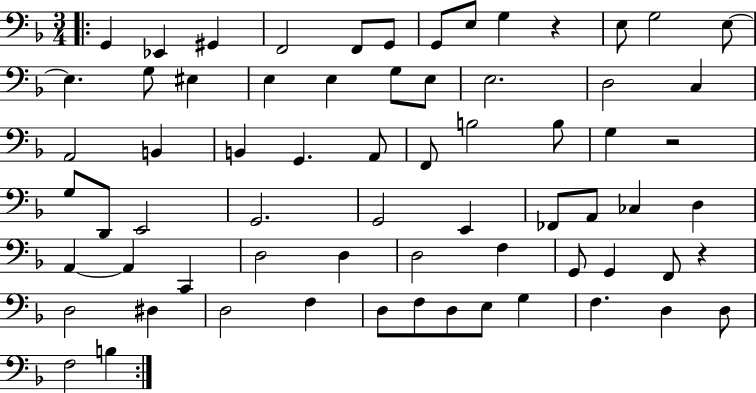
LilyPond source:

{
  \clef bass
  \numericTimeSignature
  \time 3/4
  \key f \major
  \repeat volta 2 { \bar ".|:" g,4 ees,4 gis,4 | f,2 f,8 g,8 | g,8 e8 g4 r4 | e8 g2 e8~ | \break e4. g8 eis4 | e4 e4 g8 e8 | e2. | d2 c4 | \break a,2 b,4 | b,4 g,4. a,8 | f,8 b2 b8 | g4 r2 | \break g8 d,8 e,2 | g,2. | g,2 e,4 | fes,8 a,8 ces4 d4 | \break a,4~ a,4 c,4 | d2 d4 | d2 f4 | g,8 g,4 f,8 r4 | \break d2 dis4 | d2 f4 | d8 f8 d8 e8 g4 | f4. d4 d8 | \break f2 b4 | }
}